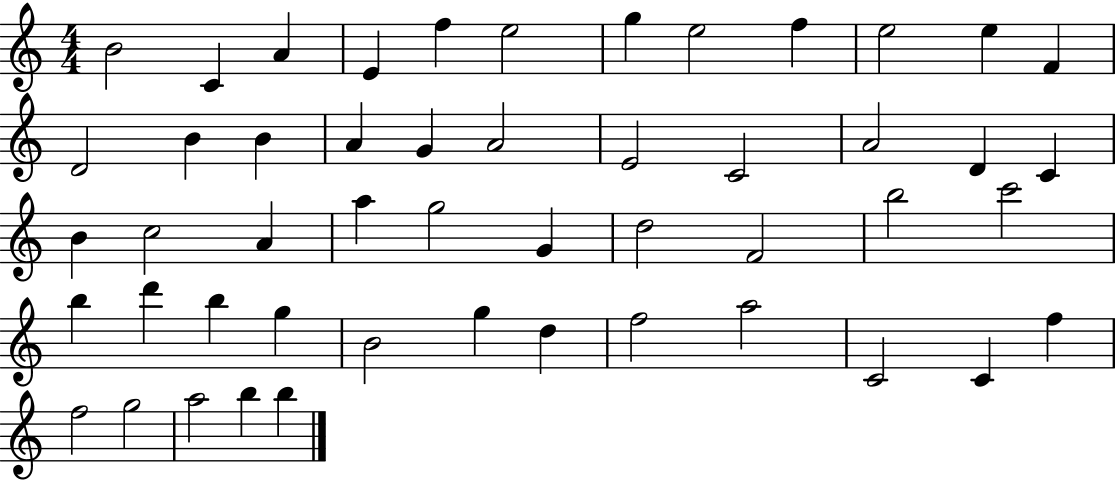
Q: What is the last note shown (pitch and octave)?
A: B5